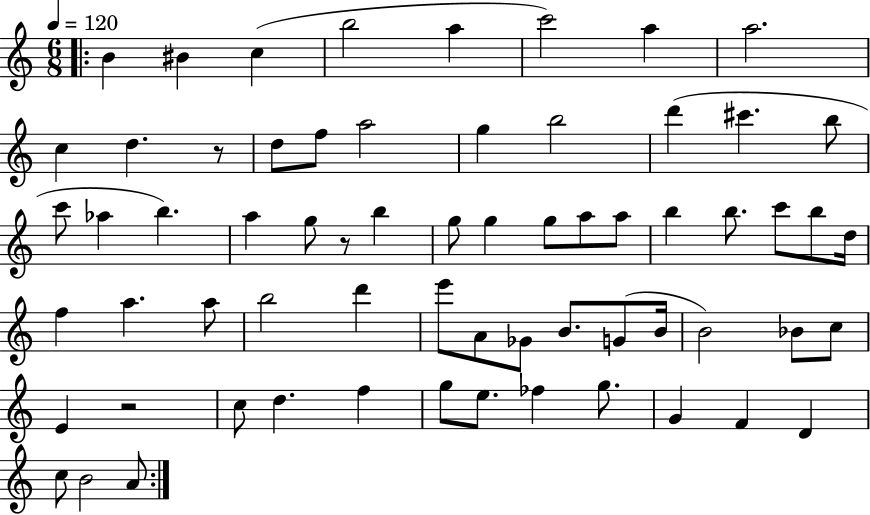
B4/q B#4/q C5/q B5/h A5/q C6/h A5/q A5/h. C5/q D5/q. R/e D5/e F5/e A5/h G5/q B5/h D6/q C#6/q. B5/e C6/e Ab5/q B5/q. A5/q G5/e R/e B5/q G5/e G5/q G5/e A5/e A5/e B5/q B5/e. C6/e B5/e D5/s F5/q A5/q. A5/e B5/h D6/q E6/e A4/e Gb4/e B4/e. G4/e B4/s B4/h Bb4/e C5/e E4/q R/h C5/e D5/q. F5/q G5/e E5/e. Fb5/q G5/e. G4/q F4/q D4/q C5/e B4/h A4/e